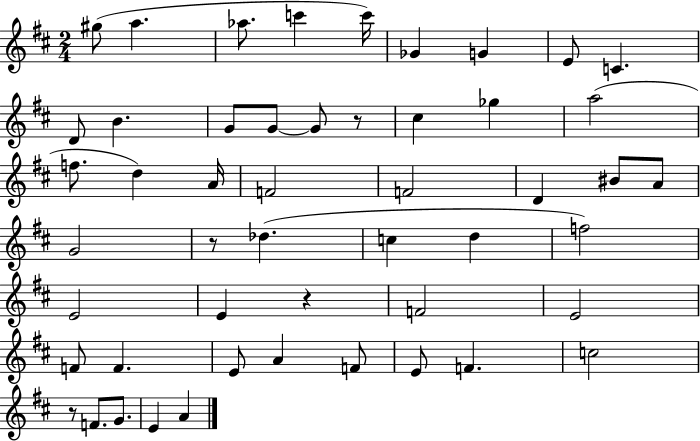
{
  \clef treble
  \numericTimeSignature
  \time 2/4
  \key d \major
  gis''8( a''4. | aes''8. c'''4 c'''16) | ges'4 g'4 | e'8 c'4. | \break d'8 b'4. | g'8 g'8~ g'8 r8 | cis''4 ges''4 | a''2( | \break f''8. d''4) a'16 | f'2 | f'2 | d'4 bis'8 a'8 | \break g'2 | r8 des''4.( | c''4 d''4 | f''2) | \break e'2 | e'4 r4 | f'2 | e'2 | \break f'8 f'4. | e'8 a'4 f'8 | e'8 f'4. | c''2 | \break r8 f'8. g'8. | e'4 a'4 | \bar "|."
}